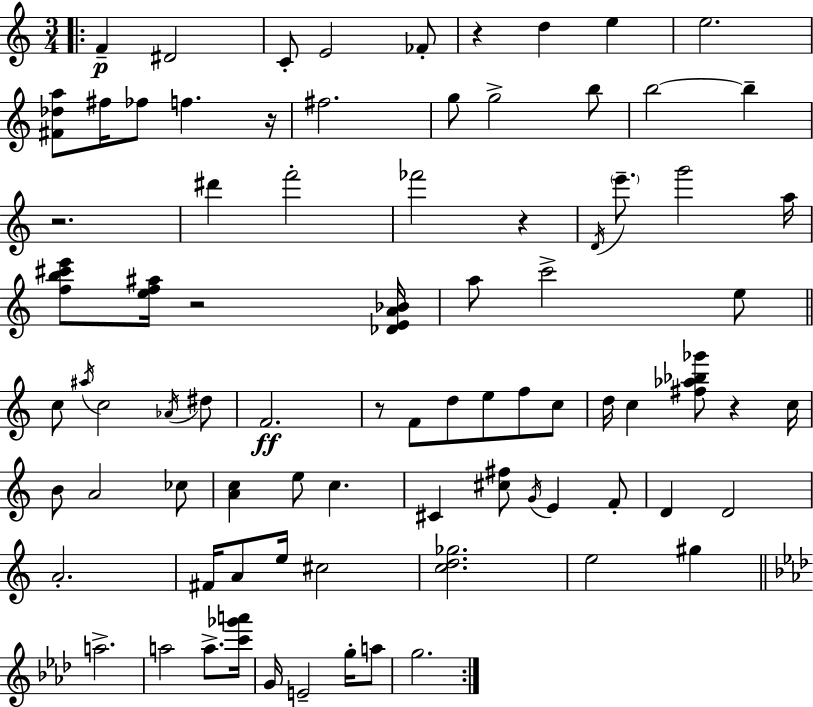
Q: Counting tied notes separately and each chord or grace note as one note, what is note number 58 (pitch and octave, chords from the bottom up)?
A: D4